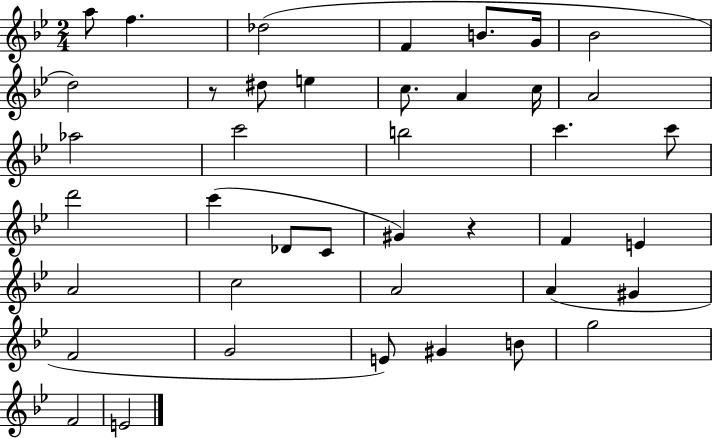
X:1
T:
M:2/4
L:1/8
K:Bb
a f3 | (_d4 | F2 =B3/2 G/2 | B4 |
d4) | z ^d =e2 | c3/2 A2 c/2 | A4 |
_a4 | c'4 | =b4 | c'3 c' |
d'4 | (c'2 _D C | ^G2) z2 | F2 =E2 |
A4 | c4 | A4 | (A2 ^G2 |
F4 | G4 | =E) ^G2 =B | g4 |
F4 | =E4 |]